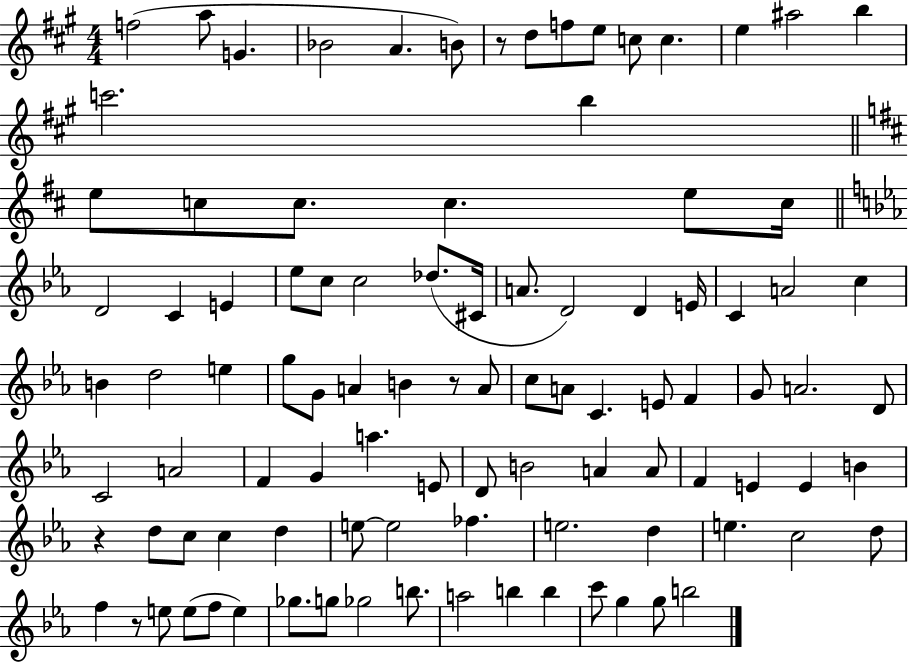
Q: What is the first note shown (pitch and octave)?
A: F5